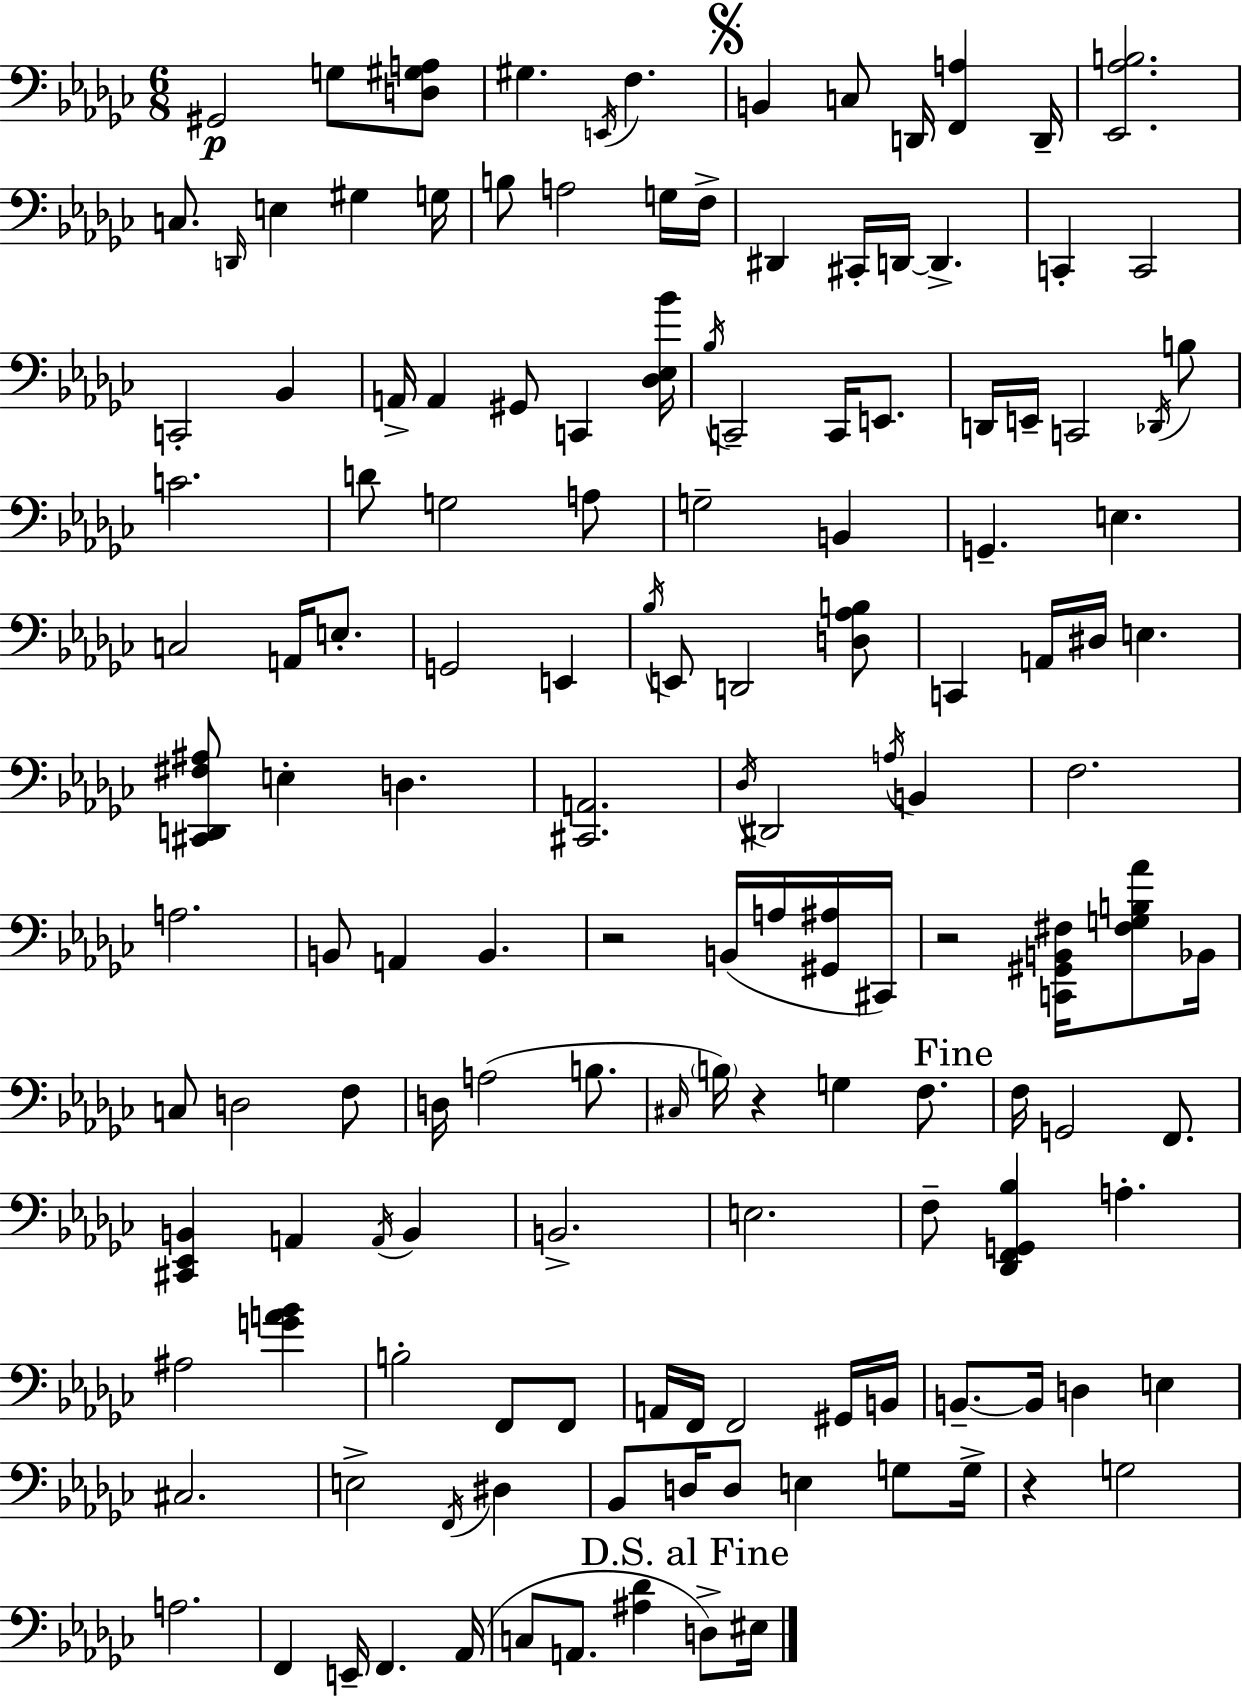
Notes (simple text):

G#2/h G3/e [D3,G#3,A3]/e G#3/q. {E2/s} F3/q. B2/q C3/e D2/s [F2,A3]/q D2/s [Eb2,Ab3,B3]/h. C3/e. {D2/s} E3/q G#3/q G3/s B3/e A3/h G3/s F3/s D#2/q C#2/s D2/s D2/q. C2/q C2/h C2/h Bb2/q A2/s A2/q G#2/e C2/q [Db3,Eb3,Bb4]/s {Bb3/s} C2/h C2/s E2/e. D2/s E2/s C2/h {Db2/s} B3/e C4/h. D4/e G3/h A3/e G3/h B2/q G2/q. E3/q. C3/h A2/s E3/e. G2/h E2/q {Bb3/s} E2/e D2/h [D3,Ab3,B3]/e C2/q A2/s D#3/s E3/q. [C#2,D2,F#3,A#3]/e E3/q D3/q. [C#2,A2]/h. {Db3/s} D#2/h {A3/s} B2/q F3/h. A3/h. B2/e A2/q B2/q. R/h B2/s A3/s [G#2,A#3]/s C#2/s R/h [C2,G#2,B2,F#3]/s [F#3,G3,B3,Ab4]/e Bb2/s C3/e D3/h F3/e D3/s A3/h B3/e. {C#3/s} B3/s R/q G3/q F3/e. F3/s G2/h F2/e. [C#2,Eb2,B2]/q A2/q {A2/s} B2/q B2/h. E3/h. F3/e [Db2,F2,G2,Bb3]/q A3/q. A#3/h [G4,A4,Bb4]/q B3/h F2/e F2/e A2/s F2/s F2/h G#2/s B2/s B2/e. B2/s D3/q E3/q C#3/h. E3/h {F2/s} D#3/q Bb2/e D3/s D3/e E3/q G3/e G3/s R/q G3/h A3/h. F2/q E2/s F2/q. Ab2/s C3/e A2/e. [A#3,Db4]/q D3/e E#3/s